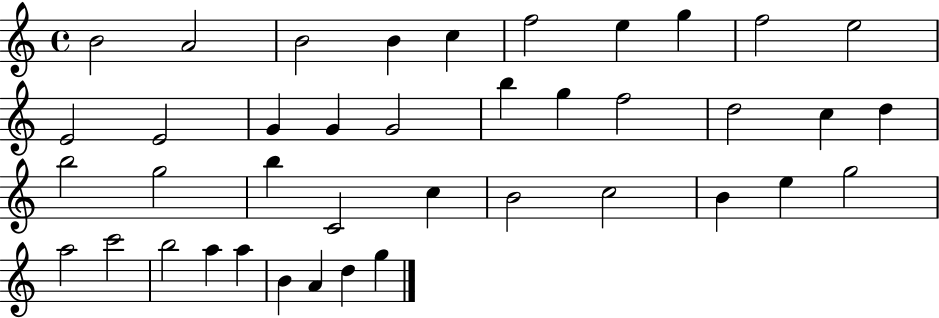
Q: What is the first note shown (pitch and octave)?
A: B4